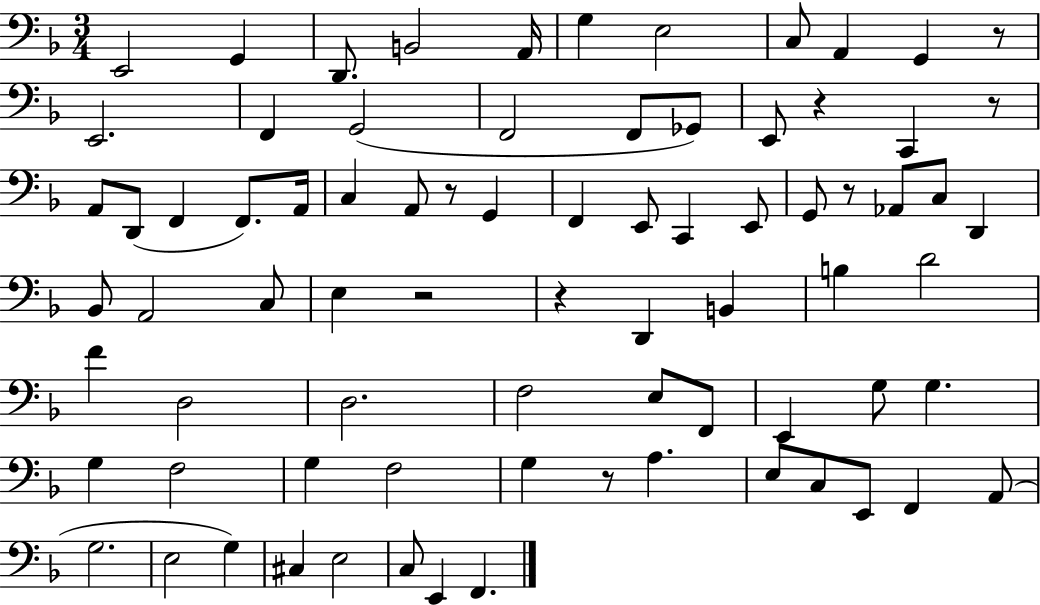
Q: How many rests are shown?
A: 8